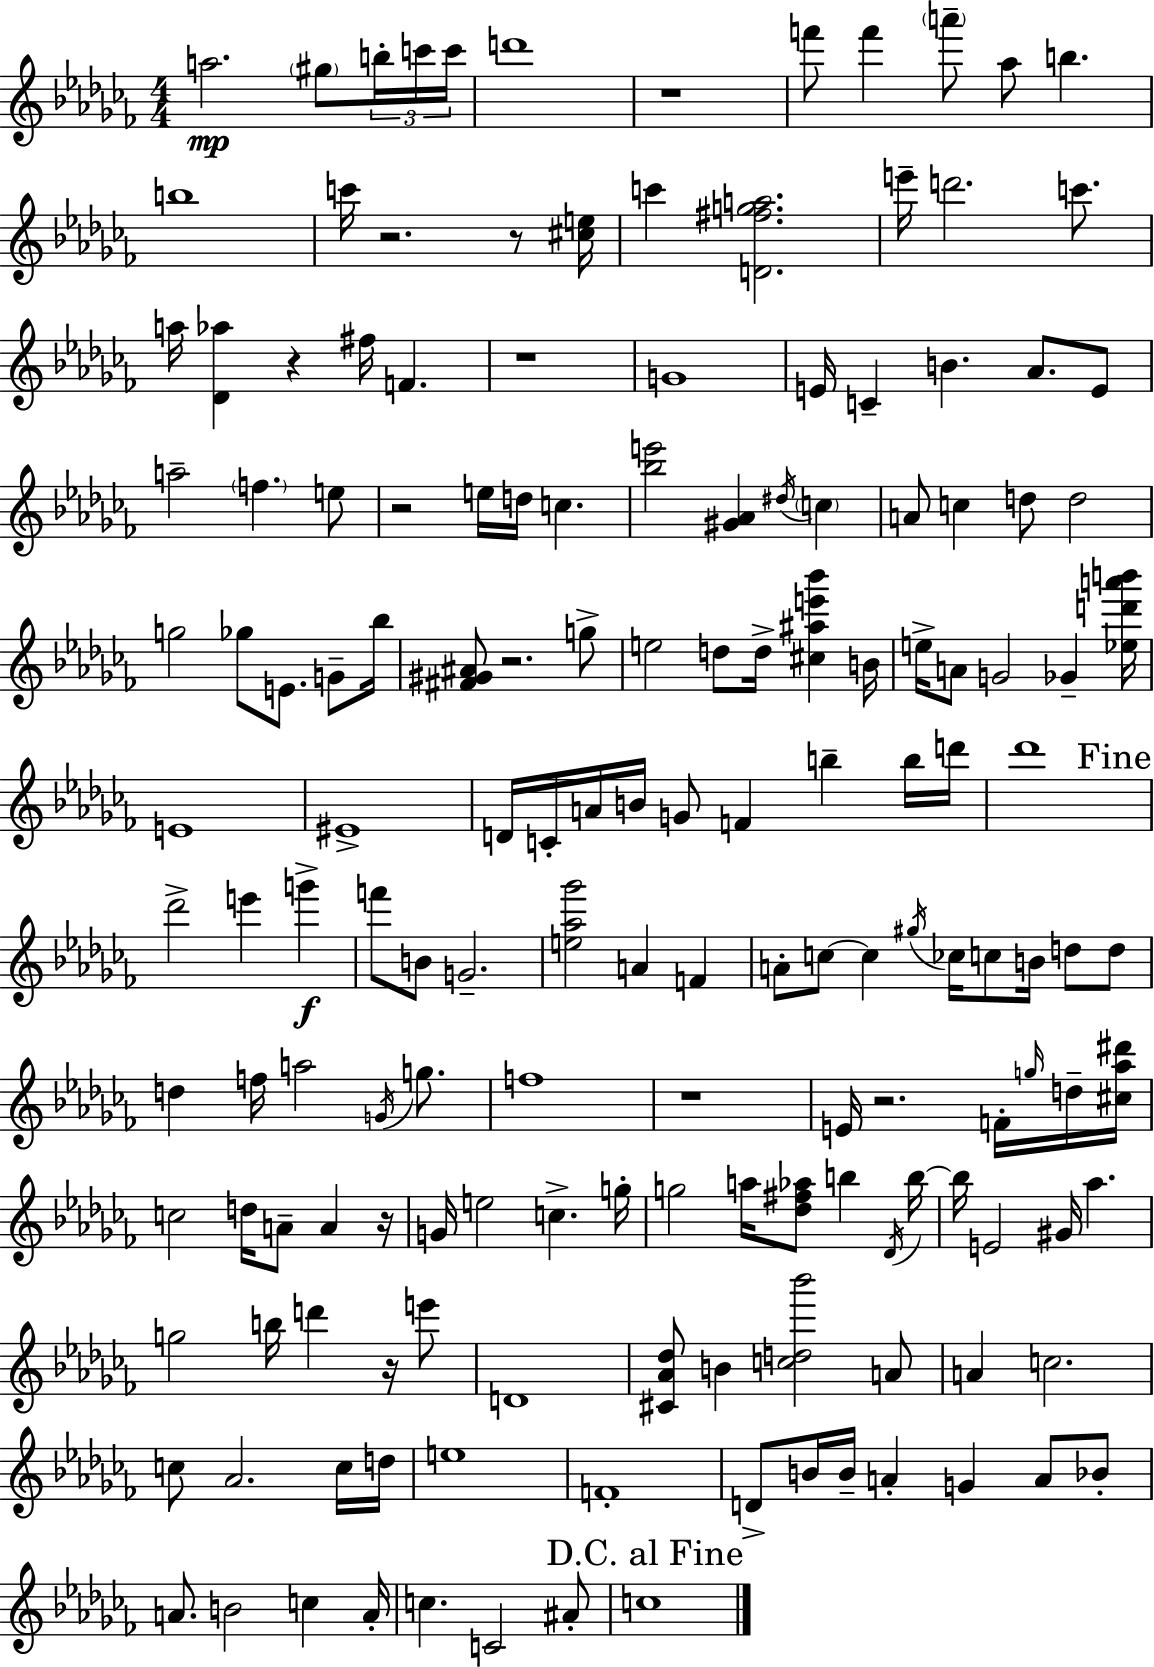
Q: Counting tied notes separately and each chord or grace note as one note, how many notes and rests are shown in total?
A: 162